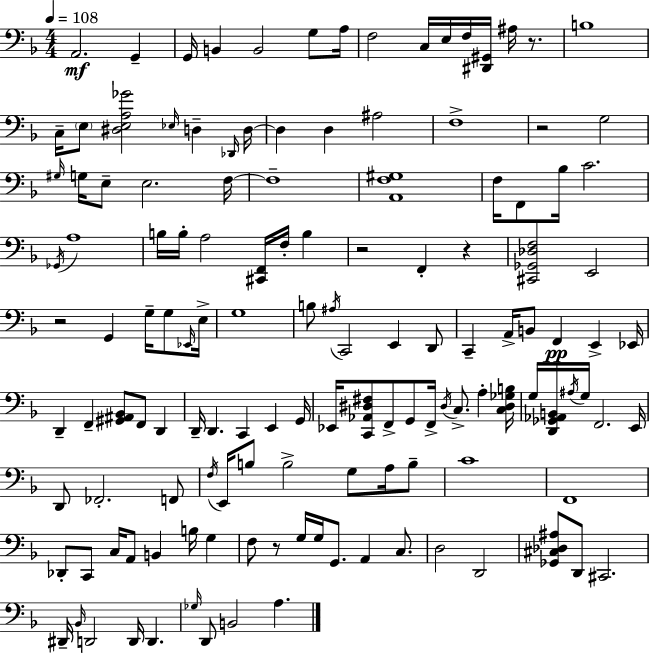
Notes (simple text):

A2/h. G2/q G2/s B2/q B2/h G3/e A3/s F3/h C3/s E3/s F3/s [D#2,G#2]/s A#3/s R/e. B3/w C3/s E3/e [D#3,E3,A3,Gb4]/h {Eb3/s} D3/q {Db2/s} D3/s D3/q D3/q A#3/h F3/w R/h G3/h {G#3/s} G3/s E3/e E3/h. F3/s F3/w [A2,F3,G#3]/w F3/s F2/e Bb3/s C4/h. {Gb2/s} A3/w B3/s B3/s A3/h [C#2,F2]/s F3/s B3/q R/h F2/q R/q [C#2,Gb2,Db3,F3]/h E2/h R/h G2/q G3/s G3/e {Eb2/s} E3/s G3/w B3/e {A#3/s} C2/h E2/q D2/e C2/q A2/s B2/e F2/q E2/q Eb2/s D2/q F2/q [G#2,A#2,Bb2]/e F2/e D2/q D2/s D2/q. C2/q E2/q G2/s Eb2/s [C2,Ab2,D#3,F#3]/e F2/e G2/e F2/s {D#3/s} C3/e. A3/q [C3,D#3,Gb3,B3]/s G3/s [D2,Gb2,Ab2,B2]/s {A#3/s} G3/s F2/h. E2/s D2/e Fb2/h. F2/e {F3/s} E2/s B3/e B3/h G3/e A3/s B3/e C4/w F2/w Db2/e C2/e C3/s A2/e B2/q B3/s G3/q F3/e R/e G3/s G3/s G2/e. A2/q C3/e. D3/h D2/h [Gb2,C#3,Db3,A#3]/e D2/e C#2/h. D#2/s {Bb2/s} D2/h D2/s D2/q. {Gb3/s} D2/e B2/h A3/q.